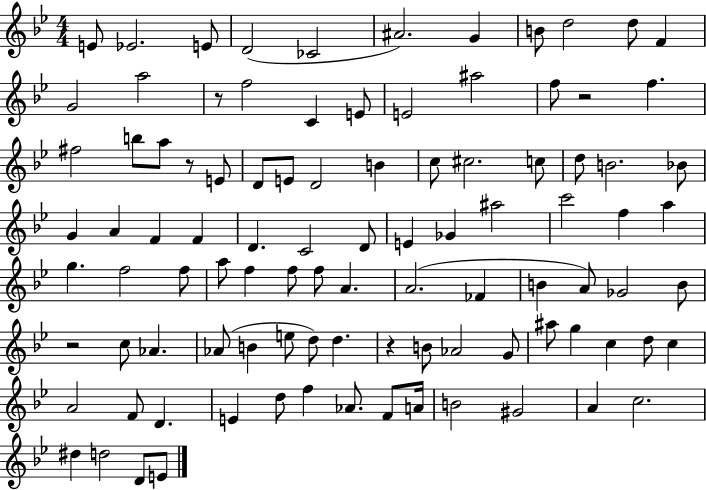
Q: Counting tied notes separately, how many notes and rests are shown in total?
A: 98